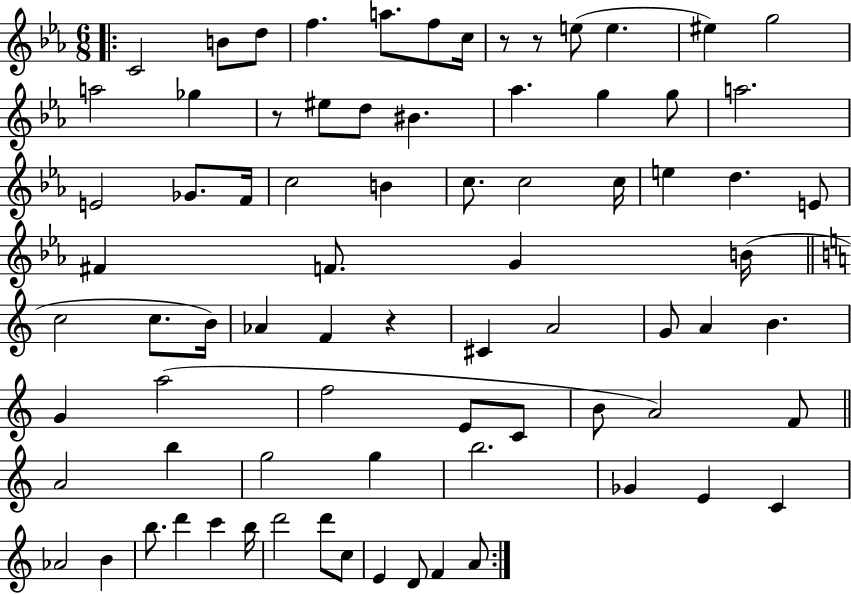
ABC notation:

X:1
T:
M:6/8
L:1/8
K:Eb
|: C4 =B d | f3 =a3/2 f c/2 | z z (=e =e3 | ^e2) g4 |
=a4 _g2 | z ^e d ^B3 | a3 g2 g | =a6 |
=E4 _G3/2 F/2 | c4 =B2 | c3/2 c4 c/2 | =e2 d3 =E |
^F2 =F3/2 G2 (=B/2 ||
K:C
c4 c3/2 B/2) | _A2 F2 z2 | ^C2 A4 | G A2 B3 |
G2 (a4 | f4 E C | B A4) F ||
K:Am
A4 b2 | g4 g2 | b6 | _G2 E2 C2 |
_A4 B2 | b3/2 d'2 c'2 b/2 | d'4 d' c | E2 D F2 A :|